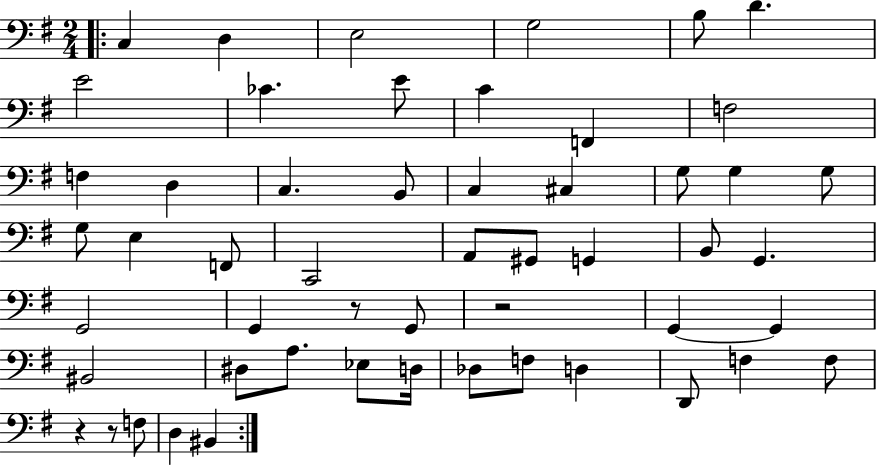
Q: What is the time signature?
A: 2/4